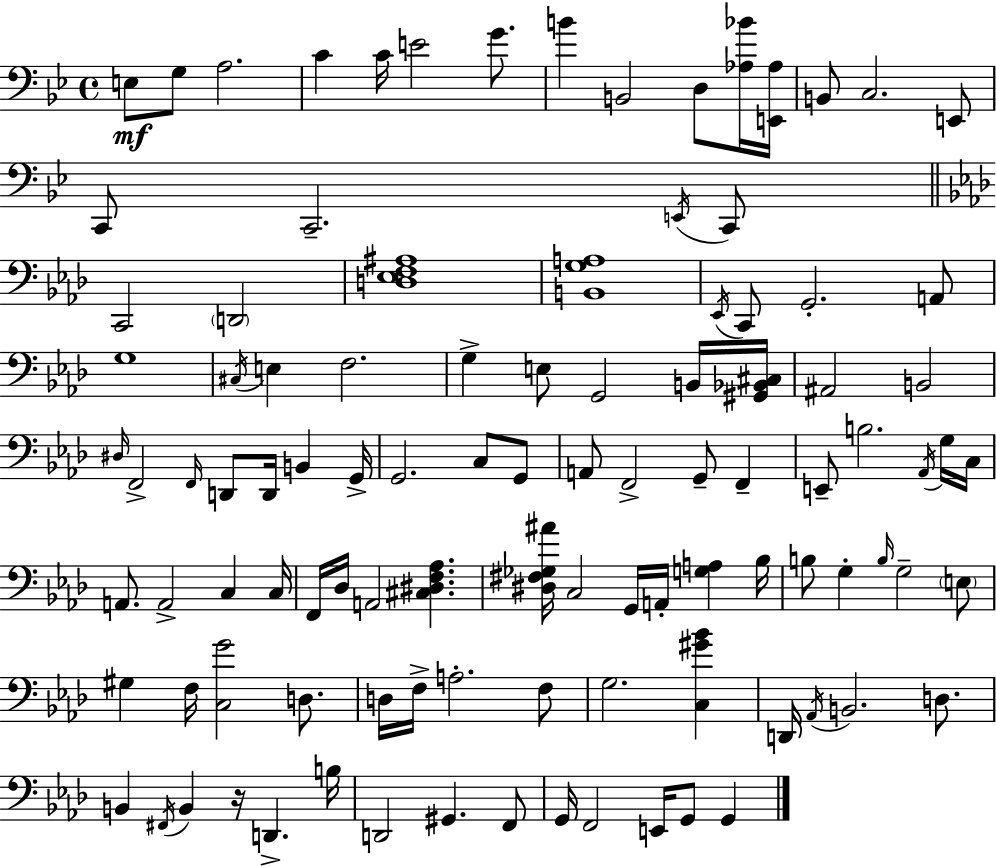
X:1
T:
M:C
L:1/8
K:Gm clef=bass
!mf!=E, G, A,6 | C2 C/2 =E4 G3/2 | =B2 =B,,4 D, [_A,_B]/2 [=E,,_A,]/2 | =B,, C,6 =E,, |
C,, !tenuto!C,,6 {/=E,,/2} C,, ||
K:Ab clef=bass
C,,4 =D,,4 | [=D,E,F,^A,]8 | [=B,,G,=A,]8 | {/E,,/2} C,, .G,,6 =A,, |
G,8 | {/^C,/2} =E,2 F,6 | !accent!G,2 =E, G,,4 =B,,/2 [^G,,_B,,^C,]/2 | ^A,,4 =B,,4 |
{^D,/2} !accent!F,,4 {F,,/2} =D,, =D,,/2 =B,,2 !accent!G,,/2 | G,,6 C, G,, | =A,, !accent!F,,4 !tenuto!G,, !tenuto!F,,2 | !tenuto!=E,, =B,6 {/A,,/2} G,/2 C,/2 |
=A,,3/2 !accent!=A,,4 C,2 C,/2 | F,,/2 D,/2 =A,,4 [^C,^D,F,_A,]3 | [^D,^F,_G,^A]/2 C,4 =G,,/2 .=A,,/2 [=G,=A,]2 B,/2 | =B, .G,2 {=B,/2} !tenuto!G,4 =E, |
^G,2 F,/2 [C,=G]4 =D,3/2 | =D,/2 !accent!F,/2 .=A,6 F, | G,6 [C,^GB]2 | =D,,/2 {/A,,/2} =B,,6 =D,3/2 |
=B,,2 {/^F,,/2} =B,,2 z/2 !accent!=D,,3 =B,/2 | =D,,4 ^G,,3 F,, | G,,/2 F,,4 =E,,/2 G,, G,,2 |]